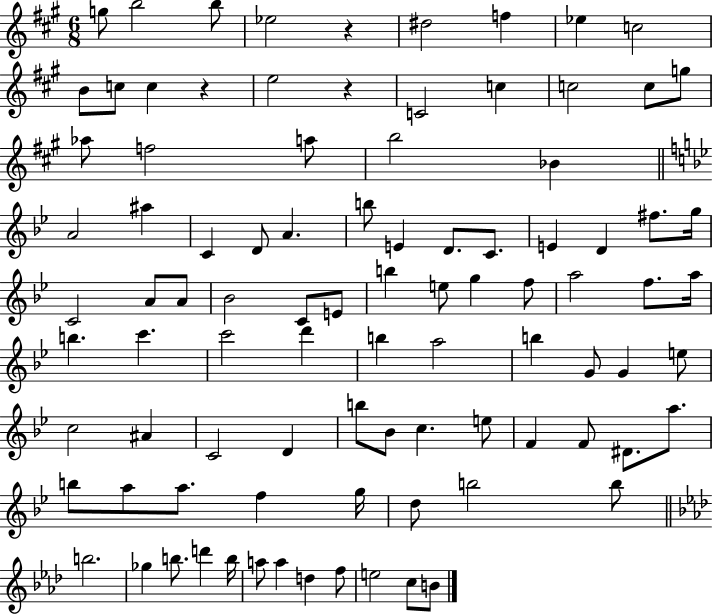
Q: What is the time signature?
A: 6/8